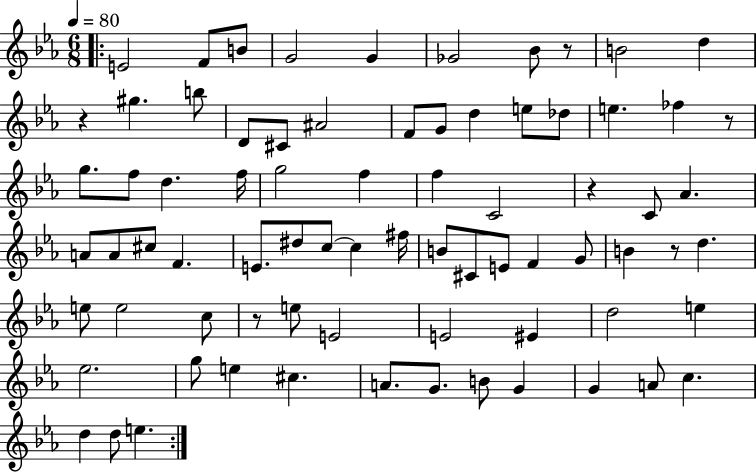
E4/h F4/e B4/e G4/h G4/q Gb4/h Bb4/e R/e B4/h D5/q R/q G#5/q. B5/e D4/e C#4/e A#4/h F4/e G4/e D5/q E5/e Db5/e E5/q. Fb5/q R/e G5/e. F5/e D5/q. F5/s G5/h F5/q F5/q C4/h R/q C4/e Ab4/q. A4/e A4/e C#5/e F4/q. E4/e. D#5/e C5/e C5/q F#5/s B4/e C#4/e E4/e F4/q G4/e B4/q R/e D5/q. E5/e E5/h C5/e R/e E5/e E4/h E4/h E#4/q D5/h E5/q Eb5/h. G5/e E5/q C#5/q. A4/e. G4/e. B4/e G4/q G4/q A4/e C5/q. D5/q D5/e E5/q.